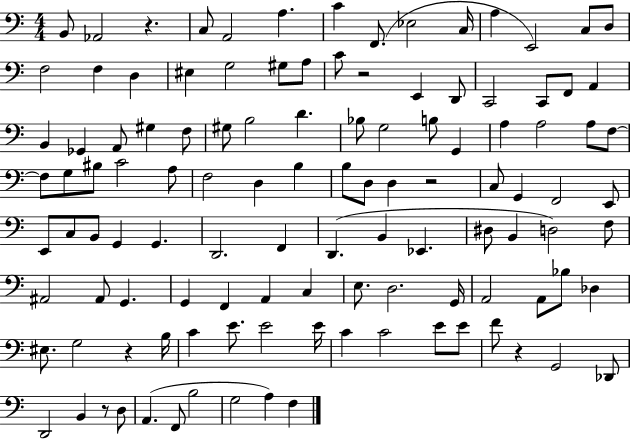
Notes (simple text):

B2/e Ab2/h R/q. C3/e A2/h A3/q. C4/q F2/e. Eb3/h C3/s A3/q E2/h C3/e D3/e F3/h F3/q D3/q E#3/q G3/h G#3/e A3/e C4/e R/h E2/q D2/e C2/h C2/e F2/e A2/q B2/q Gb2/q A2/e G#3/q F3/e G#3/e B3/h D4/q. Bb3/e G3/h B3/e G2/q A3/q A3/h A3/e F3/e F3/e G3/e B#3/e C4/h A3/e F3/h D3/q B3/q B3/e D3/e D3/q R/h C3/e G2/q F2/h E2/e E2/e C3/e B2/e G2/q G2/q. D2/h. F2/q D2/q. B2/q Eb2/q. D#3/e B2/q D3/h F3/e A#2/h A#2/e G2/q. G2/q F2/q A2/q C3/q E3/e. D3/h. G2/s A2/h A2/e Bb3/e Db3/q E#3/e. G3/h R/q B3/s C4/q E4/e. E4/h E4/s C4/q C4/h E4/e E4/e F4/e R/q G2/h Db2/e D2/h B2/q R/e D3/e A2/q. F2/e B3/h G3/h A3/q F3/q